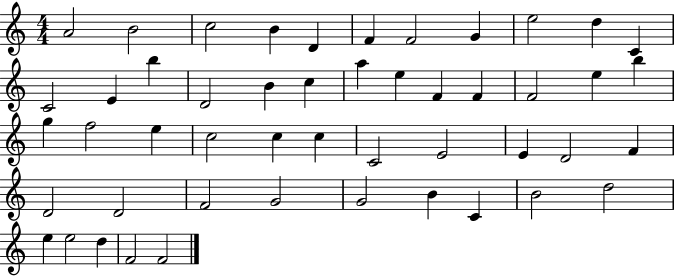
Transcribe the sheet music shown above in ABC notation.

X:1
T:
M:4/4
L:1/8
K:C
A4 B4 | c4 B2 D2 | F2 F4 G2 | e4 d2 C2 |
C4 E2 b2 | D4 B2 c2 | a2 e2 F2 F2 | F4 e2 b2 |
g2 f4 e2 | c4 c2 c2 | C4 E4 | E2 D4 F2 |
D4 D4 | F4 G4 | G4 B2 C2 | B4 d4 |
e2 e4 d2 | F4 F4 |]